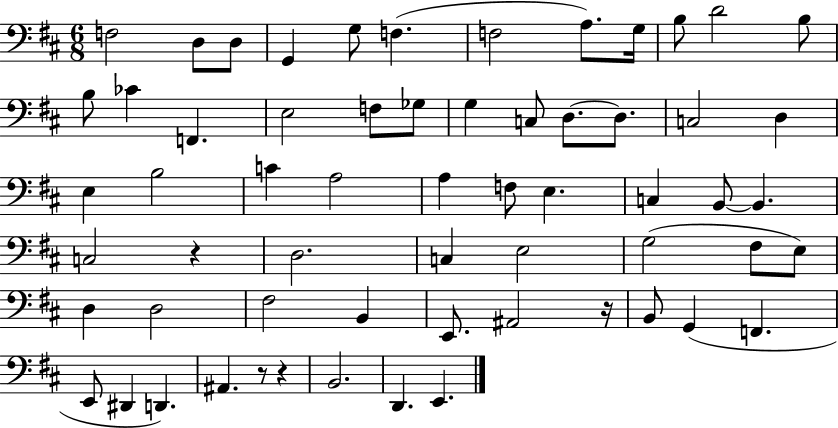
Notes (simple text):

F3/h D3/e D3/e G2/q G3/e F3/q. F3/h A3/e. G3/s B3/e D4/h B3/e B3/e Cb4/q F2/q. E3/h F3/e Gb3/e G3/q C3/e D3/e. D3/e. C3/h D3/q E3/q B3/h C4/q A3/h A3/q F3/e E3/q. C3/q B2/e B2/q. C3/h R/q D3/h. C3/q E3/h G3/h F#3/e E3/e D3/q D3/h F#3/h B2/q E2/e. A#2/h R/s B2/e G2/q F2/q. E2/e D#2/q D2/q. A#2/q. R/e R/q B2/h. D2/q. E2/q.